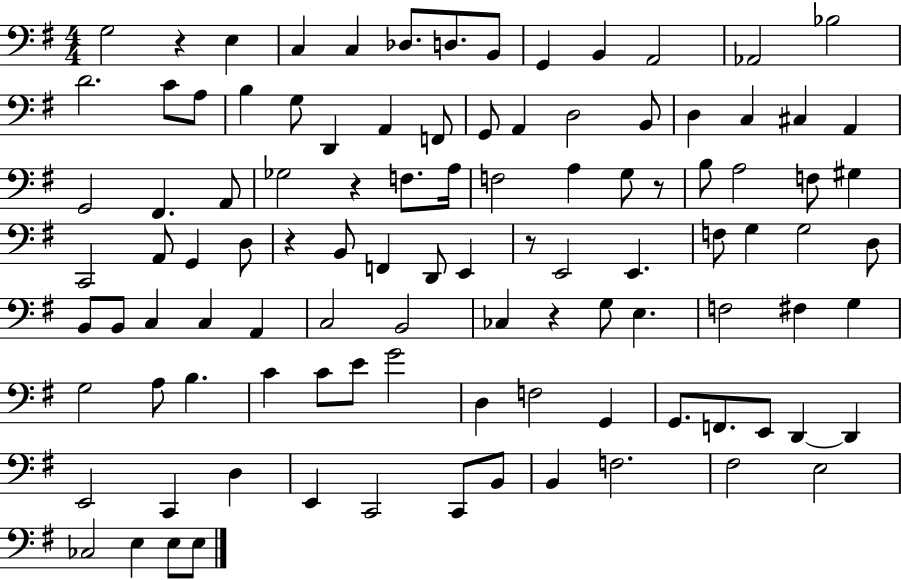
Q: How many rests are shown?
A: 6